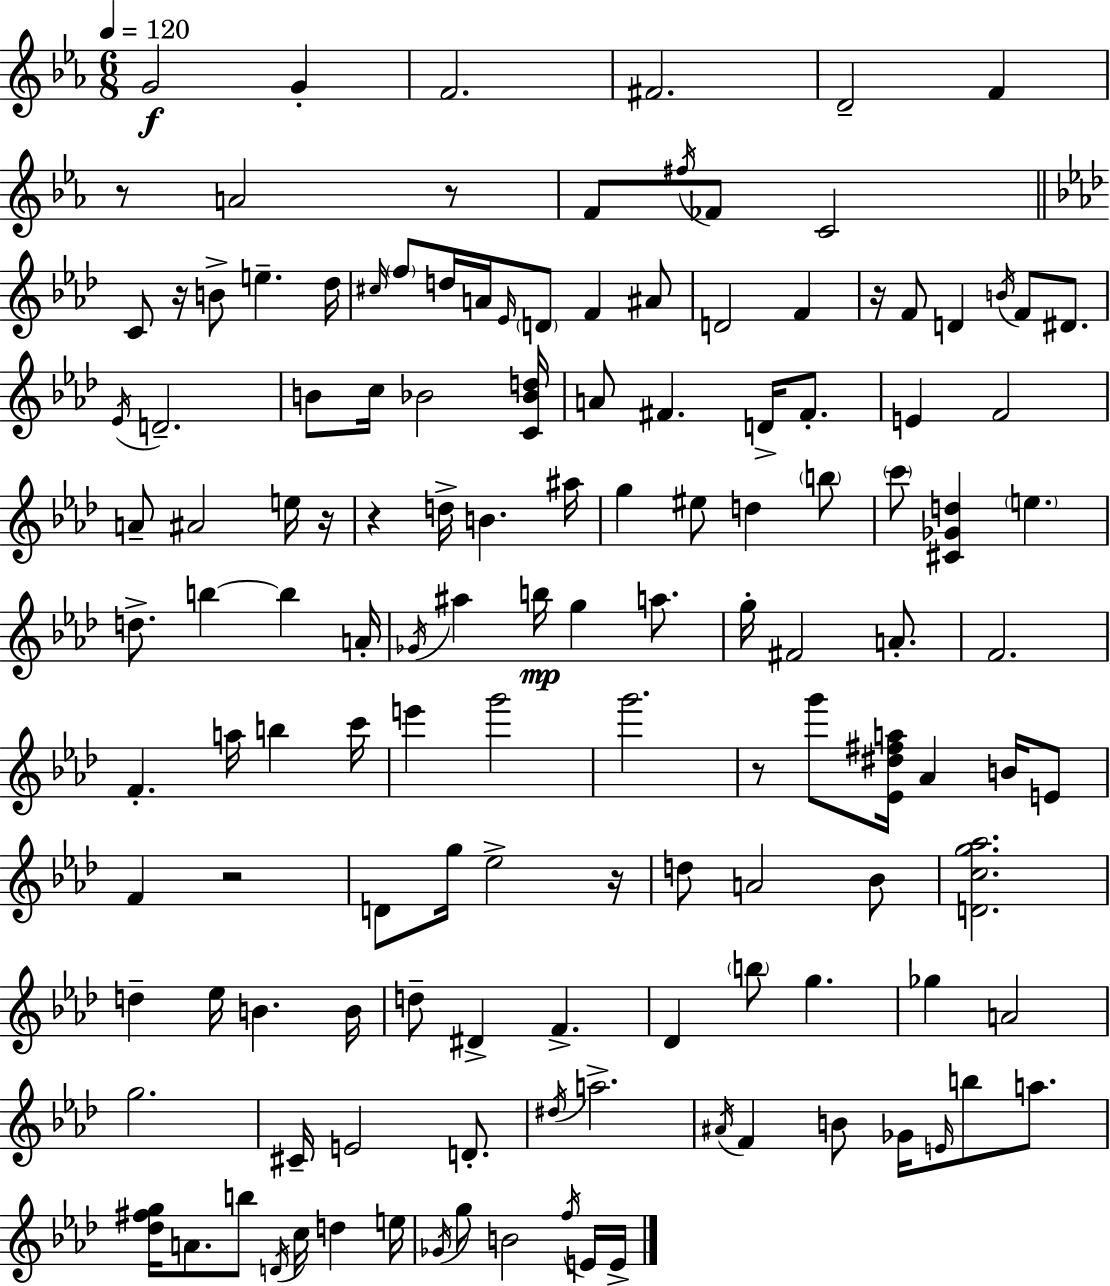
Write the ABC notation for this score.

X:1
T:
M:6/8
L:1/8
Q:1/4=120
K:Eb
!f!G4 .G2 | F6 | ^F6 | !tenuto!D4 F2 |
z =A4 z | F {/^f/2} _F C4 ||
K:Ab
C z/2 !accent!=B !tenuto!=e3 d/2 | {^c/2} f =d/2 =A/2 {E/2} =D F2 ^A | =D4 F2 | z/2 F =D2 {/=B/2} F ^D3/2 |
{/E/2} !tenuto!=D6 | =B c/2 _B4 [C_B=d]/2 | =A ^F3 !accent!=D/2 .^F3/2 | =E2 F4 |
!tenuto!=A ^A4 =e/2 z/2 | z2 !accent!=d/2 =B3 ^a/2 | g2 ^e =d2 =b | c' [^C_G=d]2 =e3 |
!accent!=d3/2 =b2- =b2 .=A/2 | {/_G/2} ^a2 !mp!=b/2 =g2 =a3/2 | .g/2 ^F4 .=A3/2 | F6 |
.F3 =a/2 =b2 c'/2 | =e'2 g'4 | g'6 | z g' [E^d^f=a]/2 _A2 =B/2 =E |
F2 z4 | =D g/2 !accent!e4 z/2 | =d =A4 B | [=Dcga]6 |
!tenuto!=d2 e/2 =B3 =B/2 | !tenuto!=d !accent!^D2 !accent!F3 | D2 =b g3 | _g2 =A4 |
g6 | !tenuto!^C/2 =E4 .=D3/2 | {/^d/2} !accent!=a6 | {/^A/2} F2 =B _G/2 {=E/2} =b =a3/2 |
[d^fg]/2 =A3/2 =b {/=D/2} c/2 =d2 =e/2 | {/_G/2} =g =B4 {/f/2} =E/2 !accent!=E/2 |]